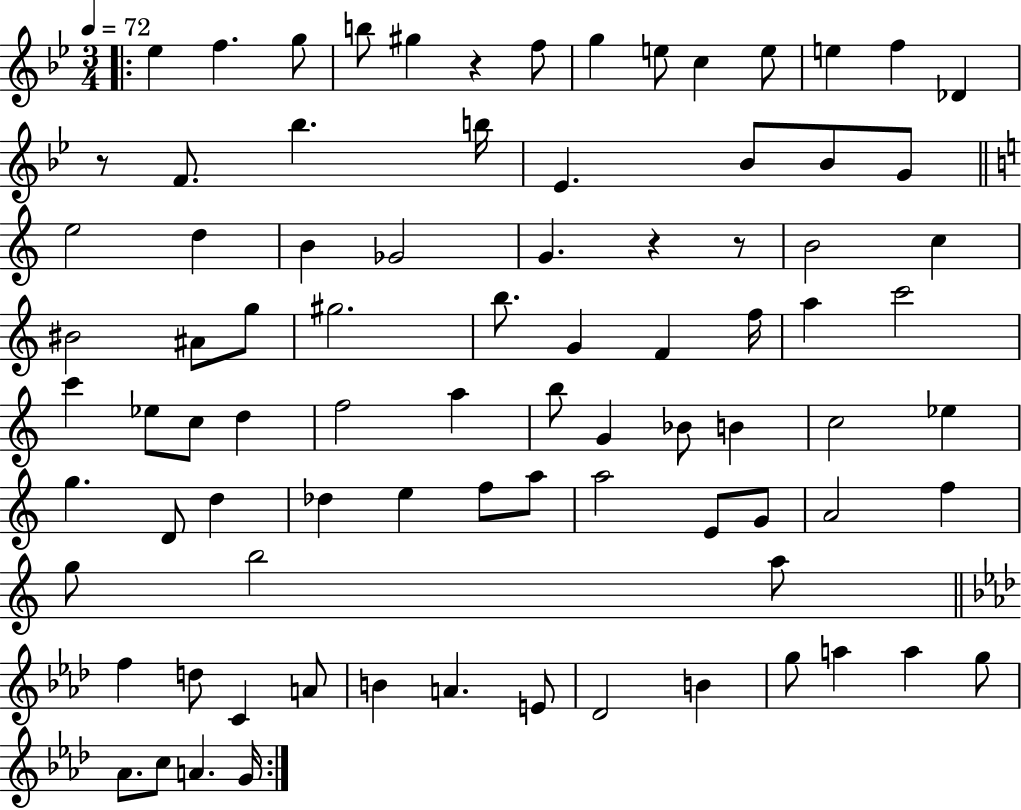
{
  \clef treble
  \numericTimeSignature
  \time 3/4
  \key bes \major
  \tempo 4 = 72
  \repeat volta 2 { \bar ".|:" ees''4 f''4. g''8 | b''8 gis''4 r4 f''8 | g''4 e''8 c''4 e''8 | e''4 f''4 des'4 | \break r8 f'8. bes''4. b''16 | ees'4. bes'8 bes'8 g'8 | \bar "||" \break \key c \major e''2 d''4 | b'4 ges'2 | g'4. r4 r8 | b'2 c''4 | \break bis'2 ais'8 g''8 | gis''2. | b''8. g'4 f'4 f''16 | a''4 c'''2 | \break c'''4 ees''8 c''8 d''4 | f''2 a''4 | b''8 g'4 bes'8 b'4 | c''2 ees''4 | \break g''4. d'8 d''4 | des''4 e''4 f''8 a''8 | a''2 e'8 g'8 | a'2 f''4 | \break g''8 b''2 a''8 | \bar "||" \break \key aes \major f''4 d''8 c'4 a'8 | b'4 a'4. e'8 | des'2 b'4 | g''8 a''4 a''4 g''8 | \break aes'8. c''8 a'4. g'16 | }
}